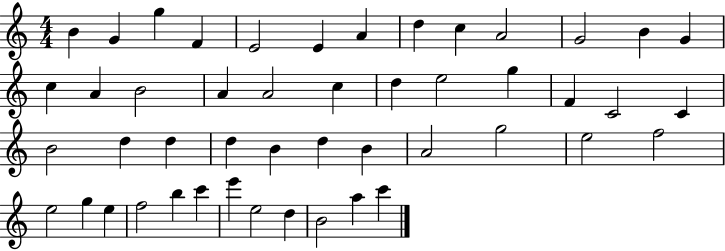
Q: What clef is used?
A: treble